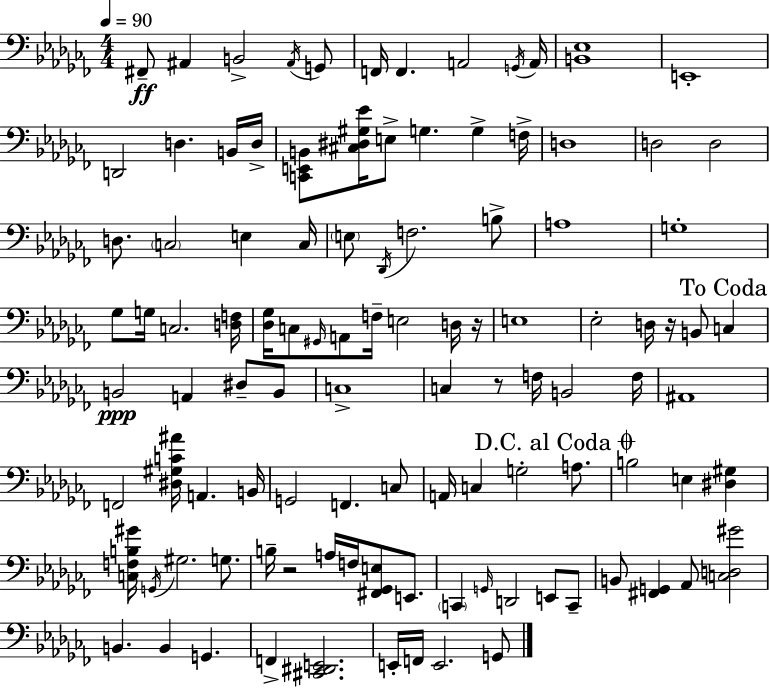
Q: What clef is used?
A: bass